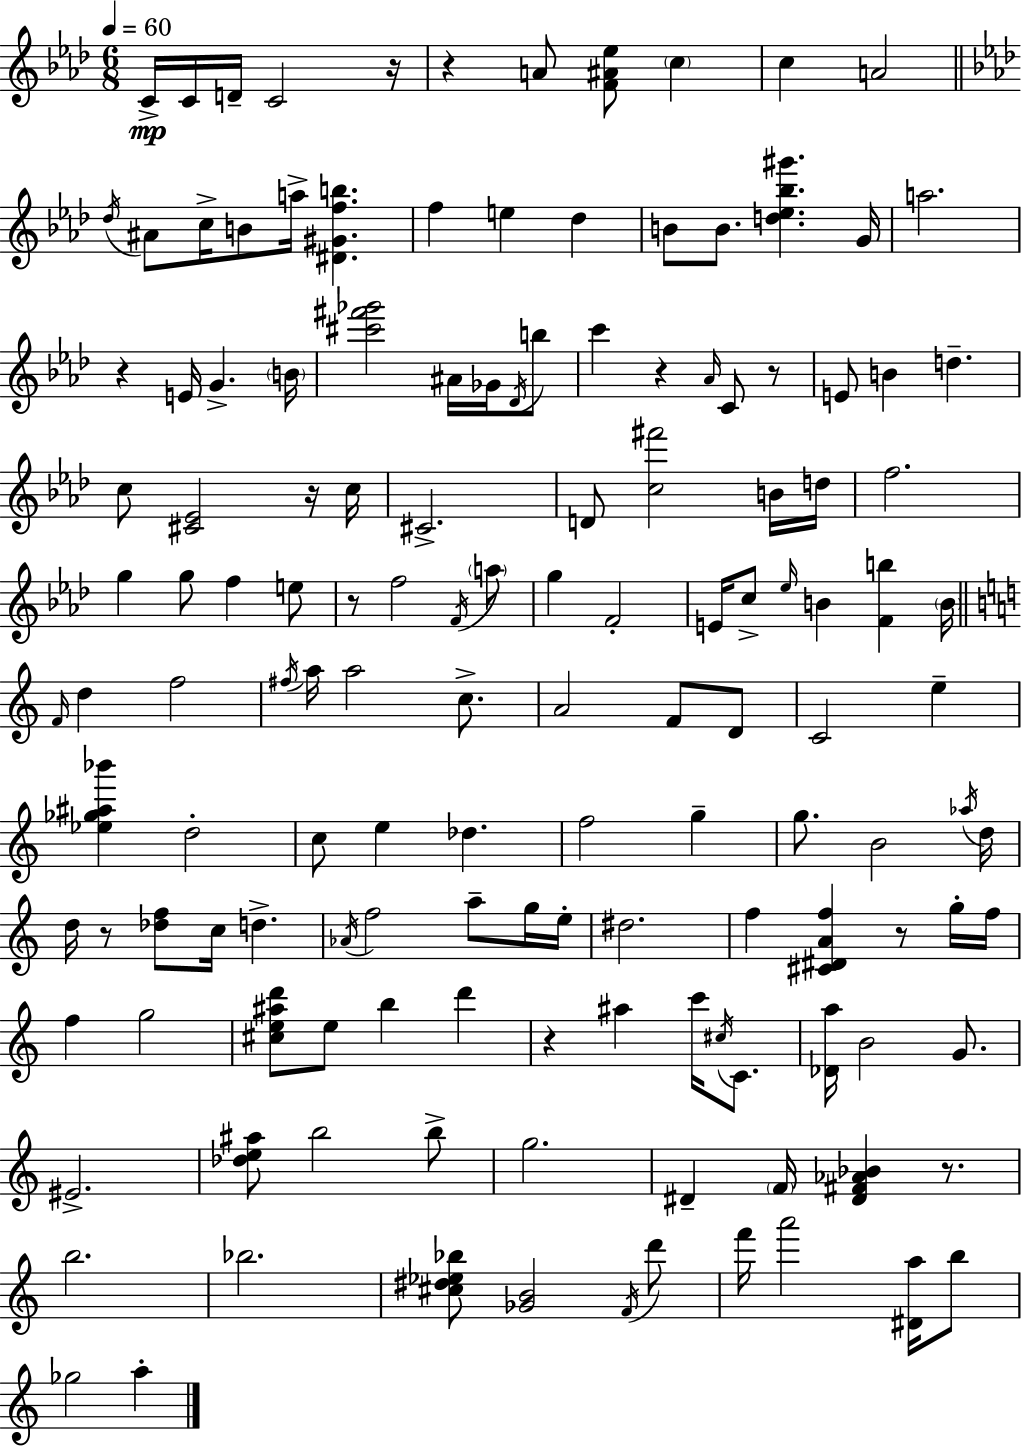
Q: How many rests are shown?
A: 11